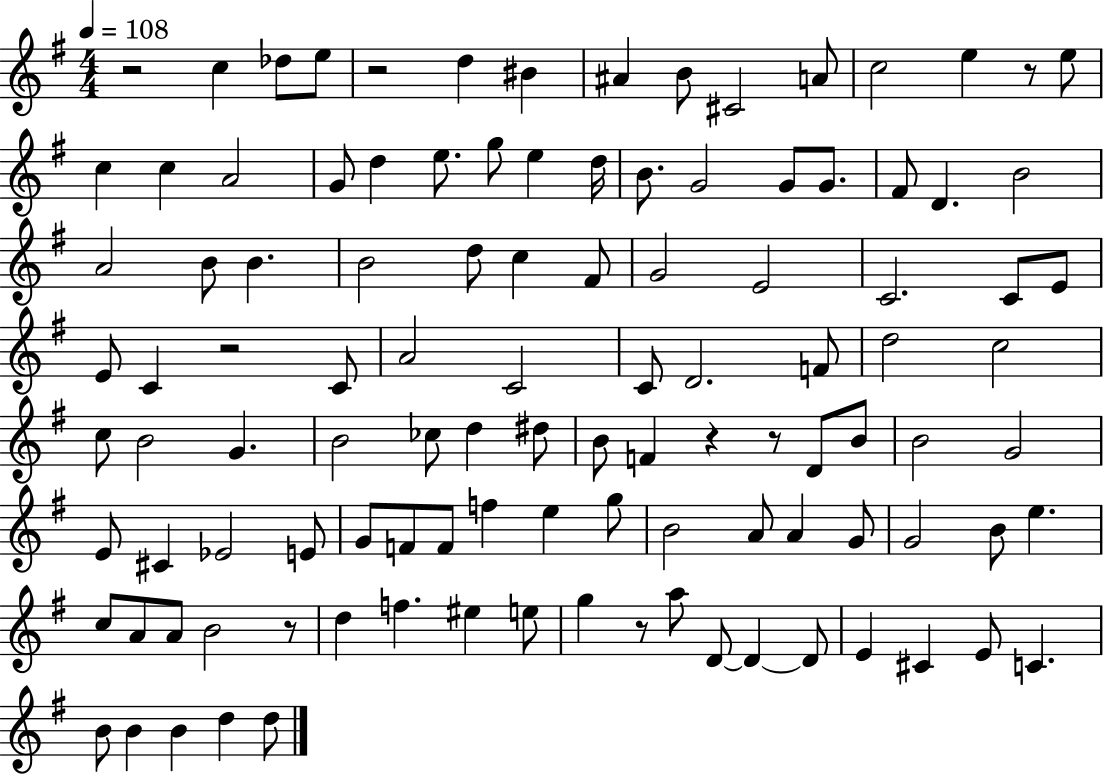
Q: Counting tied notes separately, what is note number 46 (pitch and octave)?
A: C4